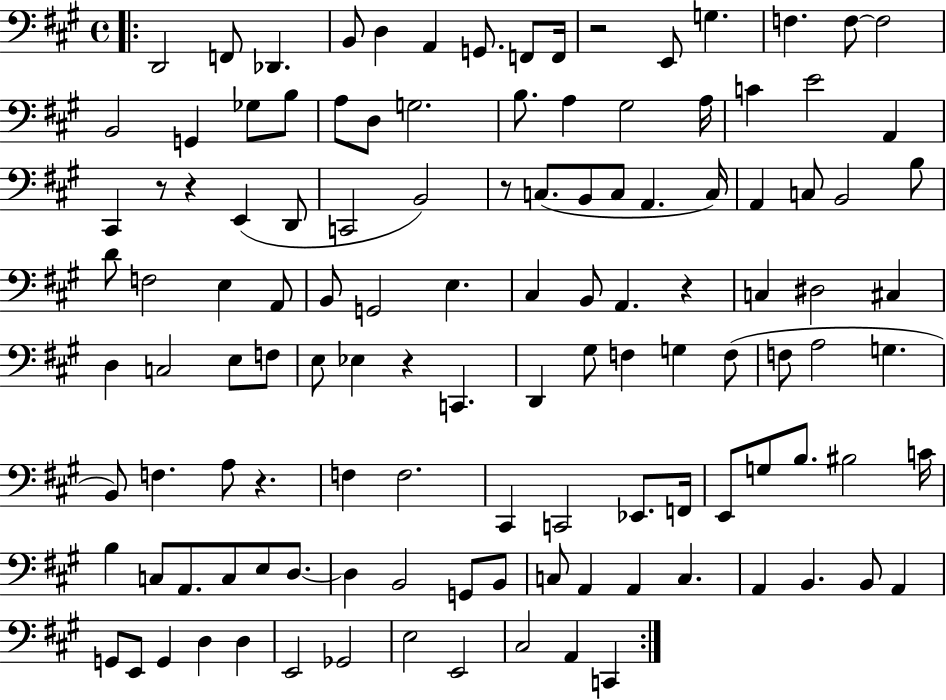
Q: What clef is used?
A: bass